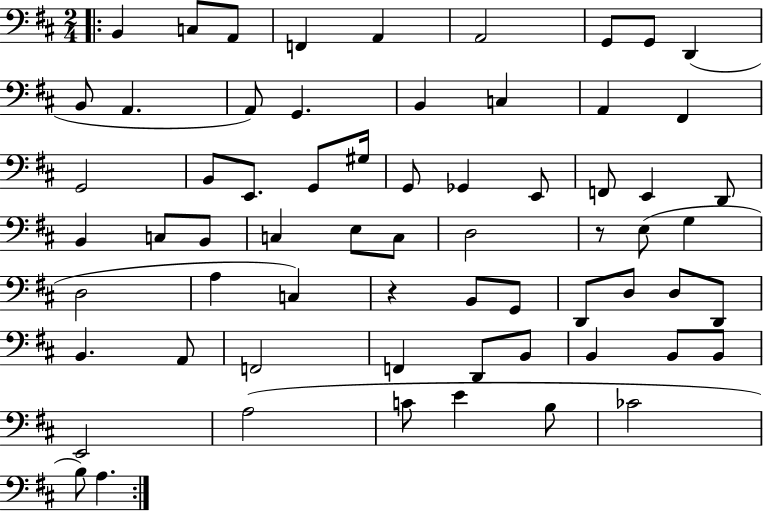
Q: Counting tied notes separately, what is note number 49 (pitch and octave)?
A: F2